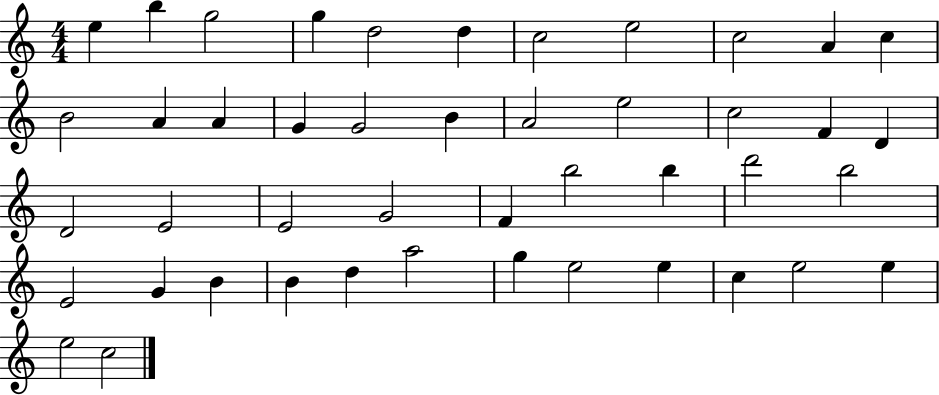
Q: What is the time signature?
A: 4/4